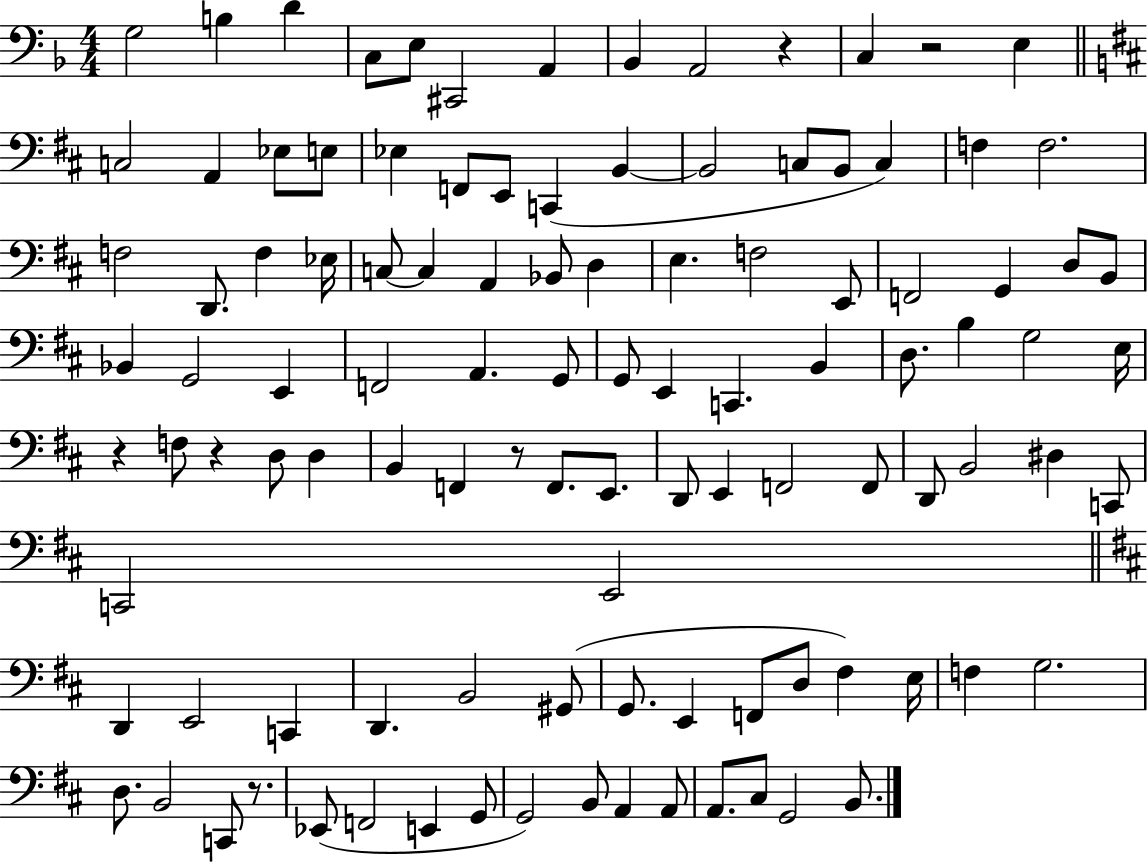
G3/h B3/q D4/q C3/e E3/e C#2/h A2/q Bb2/q A2/h R/q C3/q R/h E3/q C3/h A2/q Eb3/e E3/e Eb3/q F2/e E2/e C2/q B2/q B2/h C3/e B2/e C3/q F3/q F3/h. F3/h D2/e. F3/q Eb3/s C3/e C3/q A2/q Bb2/e D3/q E3/q. F3/h E2/e F2/h G2/q D3/e B2/e Bb2/q G2/h E2/q F2/h A2/q. G2/e G2/e E2/q C2/q. B2/q D3/e. B3/q G3/h E3/s R/q F3/e R/q D3/e D3/q B2/q F2/q R/e F2/e. E2/e. D2/e E2/q F2/h F2/e D2/e B2/h D#3/q C2/e C2/h E2/h D2/q E2/h C2/q D2/q. B2/h G#2/e G2/e. E2/q F2/e D3/e F#3/q E3/s F3/q G3/h. D3/e. B2/h C2/e R/e. Eb2/e F2/h E2/q G2/e G2/h B2/e A2/q A2/e A2/e. C#3/e G2/h B2/e.